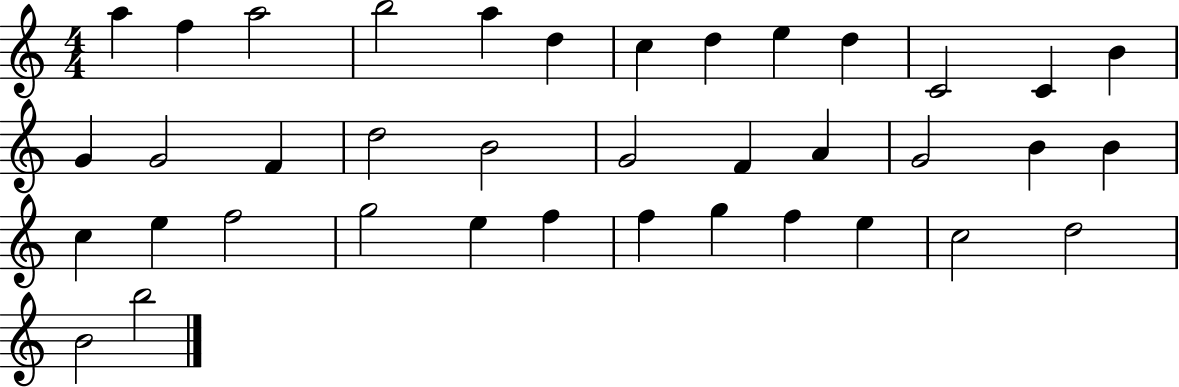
A5/q F5/q A5/h B5/h A5/q D5/q C5/q D5/q E5/q D5/q C4/h C4/q B4/q G4/q G4/h F4/q D5/h B4/h G4/h F4/q A4/q G4/h B4/q B4/q C5/q E5/q F5/h G5/h E5/q F5/q F5/q G5/q F5/q E5/q C5/h D5/h B4/h B5/h